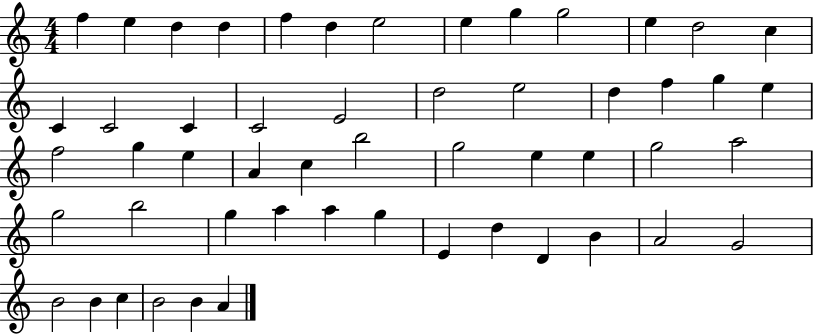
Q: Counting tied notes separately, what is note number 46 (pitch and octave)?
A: A4